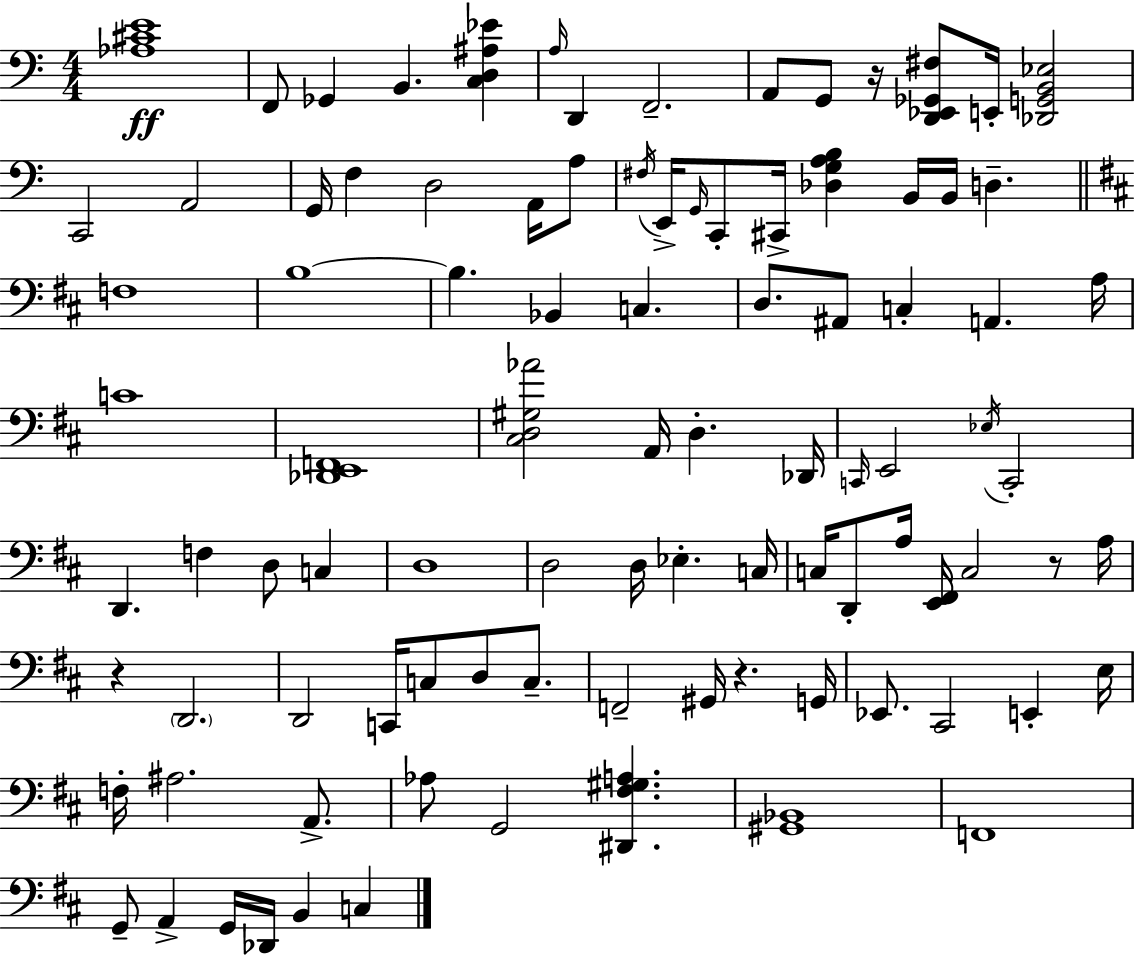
{
  \clef bass
  \numericTimeSignature
  \time 4/4
  \key c \major
  <aes cis' e'>1\ff | f,8 ges,4 b,4. <c d ais ees'>4 | \grace { a16 } d,4 f,2.-- | a,8 g,8 r16 <d, ees, ges, fis>8 e,16-. <des, g, b, ees>2 | \break c,2 a,2 | g,16 f4 d2 a,16 a8 | \acciaccatura { fis16 } e,16-> \grace { g,16 } c,8-. cis,16-> <des g a b>4 b,16 b,16 d4.-- | \bar "||" \break \key b \minor f1 | b1~ | b4. bes,4 c4. | d8. ais,8 c4-. a,4. a16 | \break c'1 | <des, e, f,>1 | <cis d gis aes'>2 a,16 d4.-. des,16 | \grace { c,16 } e,2 \acciaccatura { ees16 } c,2-. | \break d,4. f4 d8 c4 | d1 | d2 d16 ees4.-. c16 | c16 d,8-. a16 <e, fis,>16 c2 r8 a16 | \break r4 \parenthesize d,2. | d,2 c,16 c8 d8 c8.-- | f,2-- gis,16 r4. g,16 | ees,8. cis,2 e,4-. e16 | \break f16-. ais2. a,8.-> | aes8 g,2 <dis, fis gis a>4. | <gis, bes,>1 | f,1 | \break g,8-- a,4-> g,16 des,16 b,4 c4 | \bar "|."
}